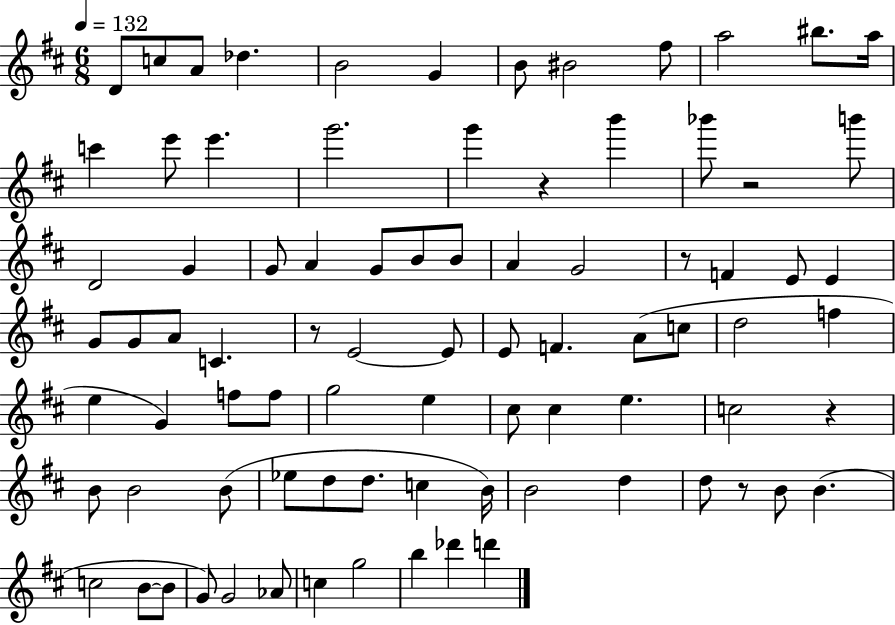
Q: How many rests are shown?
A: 6